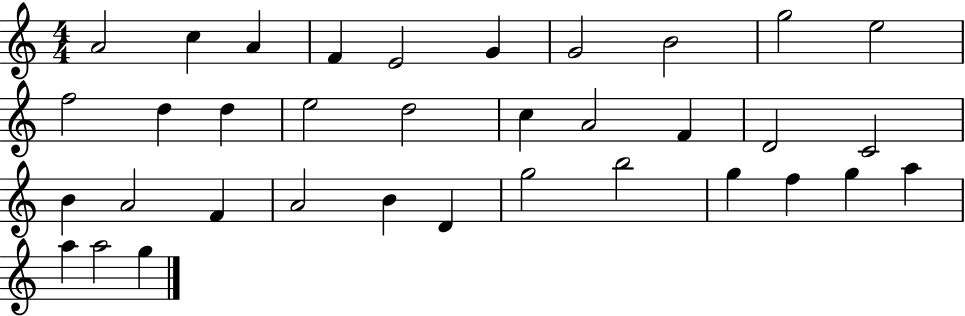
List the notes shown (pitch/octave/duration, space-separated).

A4/h C5/q A4/q F4/q E4/h G4/q G4/h B4/h G5/h E5/h F5/h D5/q D5/q E5/h D5/h C5/q A4/h F4/q D4/h C4/h B4/q A4/h F4/q A4/h B4/q D4/q G5/h B5/h G5/q F5/q G5/q A5/q A5/q A5/h G5/q